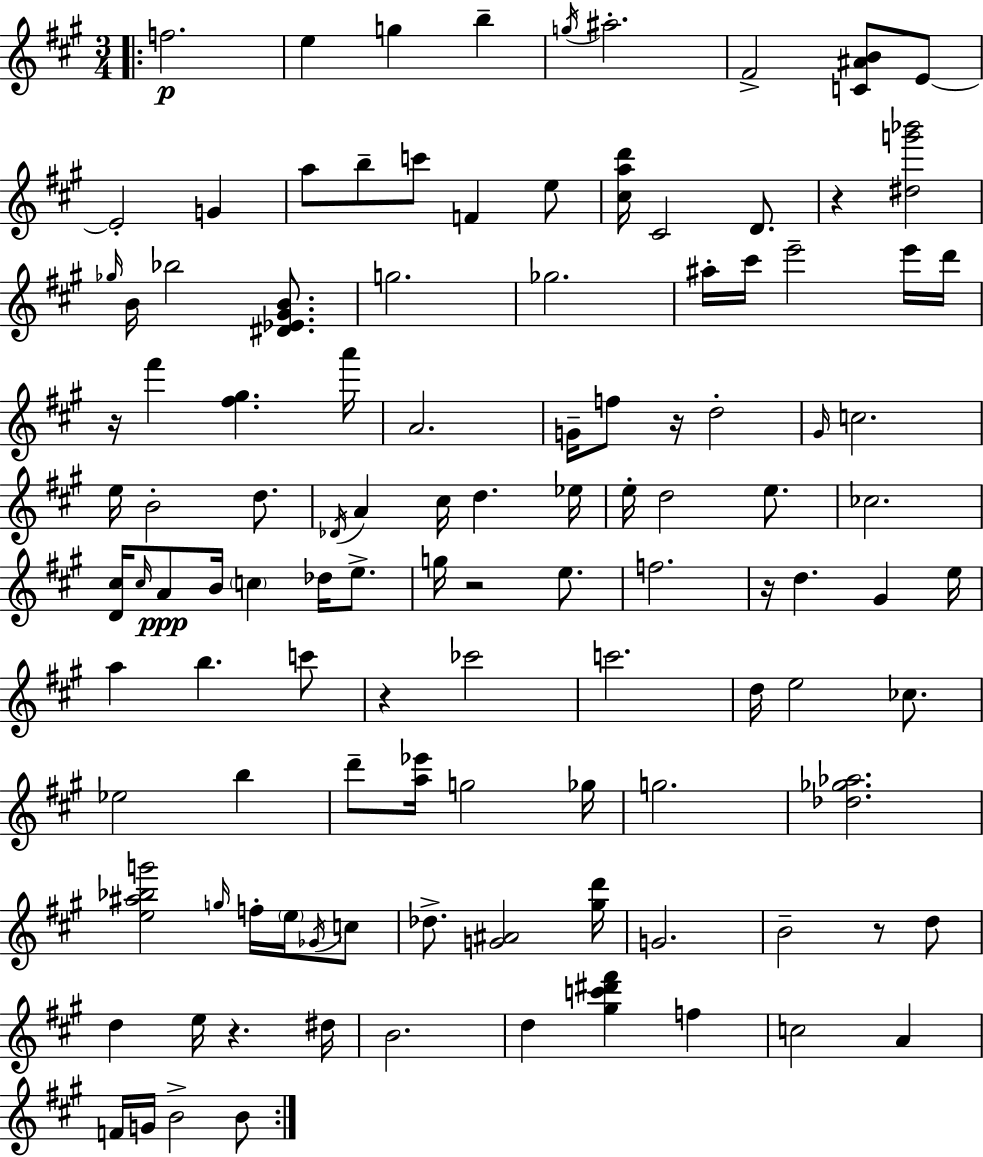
F5/h. E5/q G5/q B5/q {G5/s} A#5/h. F#4/h [C4,A#4,B4]/e E4/e E4/h G4/q A5/e B5/e C6/e F4/q E5/e [C#5,A5,D6]/s C#4/h D4/e. R/q [D#5,G6,Bb6]/h {Gb5/s} B4/s Bb5/h [D#4,Eb4,G#4,B4]/e. G5/h. Gb5/h. A#5/s C#6/s E6/h E6/s D6/s R/s F#6/q [F#5,G#5]/q. A6/s A4/h. G4/s F5/e R/s D5/h {G#4/s} C5/h. E5/s B4/h D5/e. {Db4/s} A4/q C#5/s D5/q. Eb5/s E5/s D5/h E5/e. Cb5/h. [D4,C#5]/s {C#5/s} A4/e B4/s C5/q Db5/s E5/e. G5/s R/h E5/e. F5/h. R/s D5/q. G#4/q E5/s A5/q B5/q. C6/e R/q Cb6/h C6/h. D5/s E5/h Cb5/e. Eb5/h B5/q D6/e [A5,Eb6]/s G5/h Gb5/s G5/h. [Db5,Gb5,Ab5]/h. [E5,A#5,Bb5,G6]/h {G5/s} F5/s E5/s {Gb4/s} C5/e Db5/e. [G4,A#4]/h [G#5,D6]/s G4/h. B4/h R/e D5/e D5/q E5/s R/q. D#5/s B4/h. D5/q [G#5,C6,D#6,F#6]/q F5/q C5/h A4/q F4/s G4/s B4/h B4/e